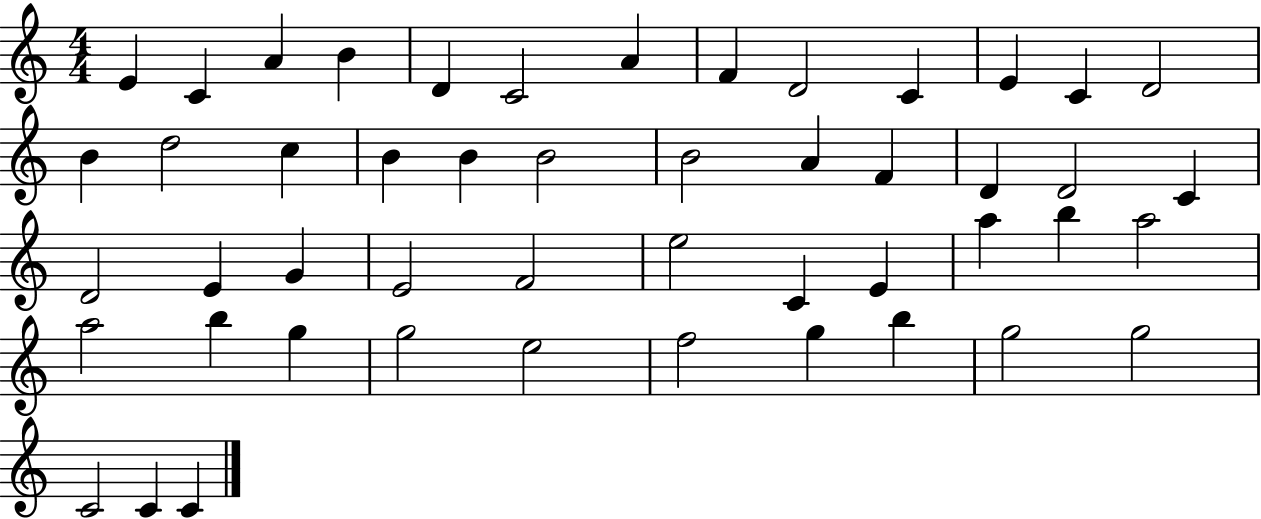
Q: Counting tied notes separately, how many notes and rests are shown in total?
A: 49